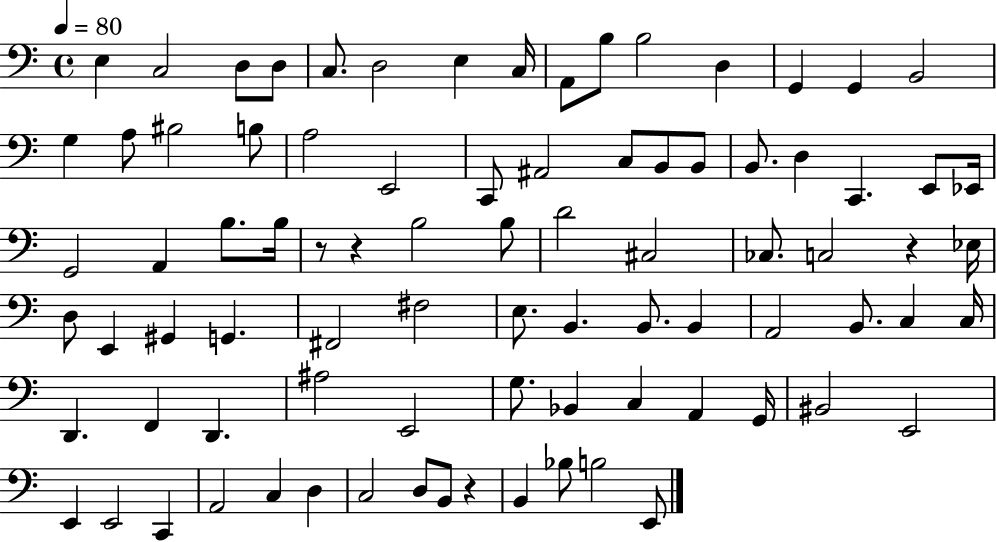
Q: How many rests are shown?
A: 4